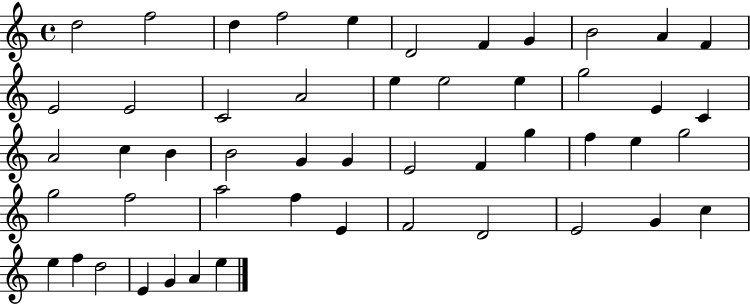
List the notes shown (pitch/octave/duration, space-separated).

D5/h F5/h D5/q F5/h E5/q D4/h F4/q G4/q B4/h A4/q F4/q E4/h E4/h C4/h A4/h E5/q E5/h E5/q G5/h E4/q C4/q A4/h C5/q B4/q B4/h G4/q G4/q E4/h F4/q G5/q F5/q E5/q G5/h G5/h F5/h A5/h F5/q E4/q F4/h D4/h E4/h G4/q C5/q E5/q F5/q D5/h E4/q G4/q A4/q E5/q